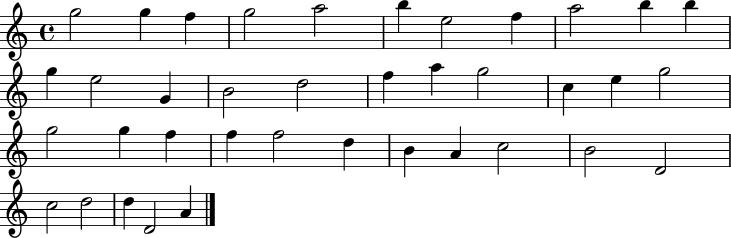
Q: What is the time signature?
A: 4/4